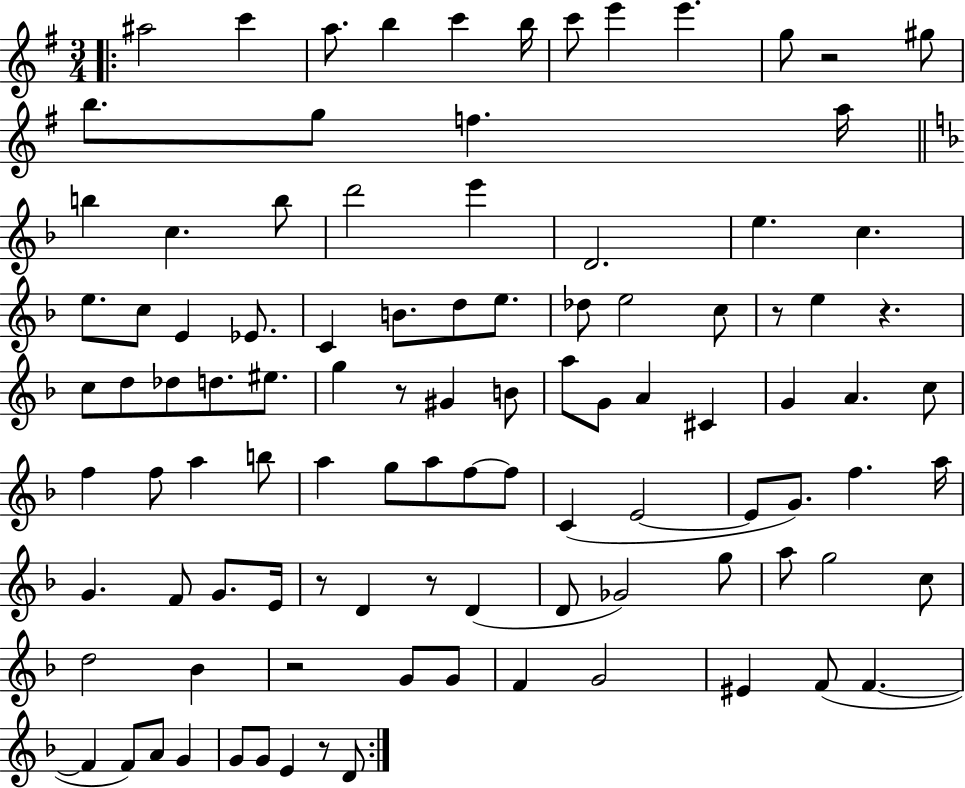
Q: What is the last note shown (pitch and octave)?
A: D4